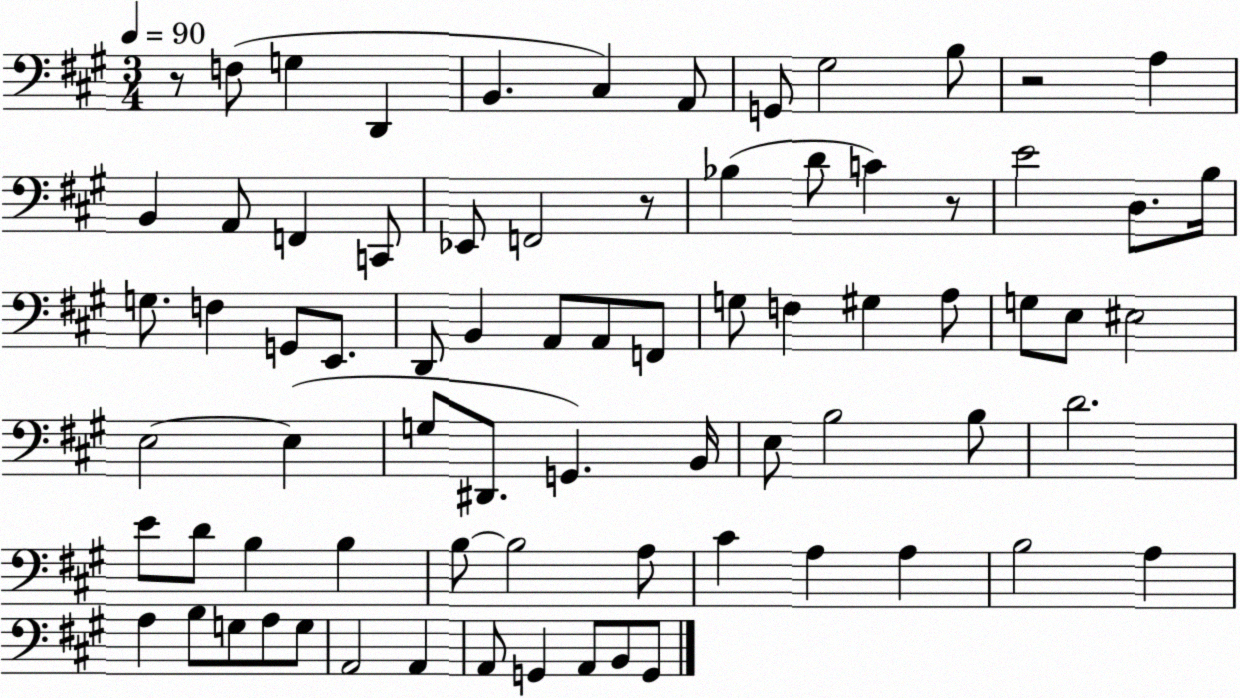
X:1
T:
M:3/4
L:1/8
Q:1/4=90
K:A clef=bass
z (=F, =G,2 D,,2 | B,,3 C,2) A,, | =G,, ^G,4 B, | z4 A,2 |
B,,2 A,, =F,,2 =C,, | _E,, =F,,4 z | (_B,2 D =C2) z | E4 D,3/2 B,/2 |
=G,3/2 =F,2 =G,, E,,3/2 | D,, B,,2 A,, A,, =F,, | =G, =F,2 ^G,2 A, | =G, E, ^E,4 |
E,4- (E,2 | =G, ^D,,3/2 =G,,3) B,,/2 | E, B,4 B, | D6 |
E D B,2 B,2 | B,- B,4 A, | C2 A,2 A,2 | B,4 A,2 |
A,2 B, =G, A, =G, | A,,4 A,,2 | A,, =G,,2 A,, B,, =G,, |]